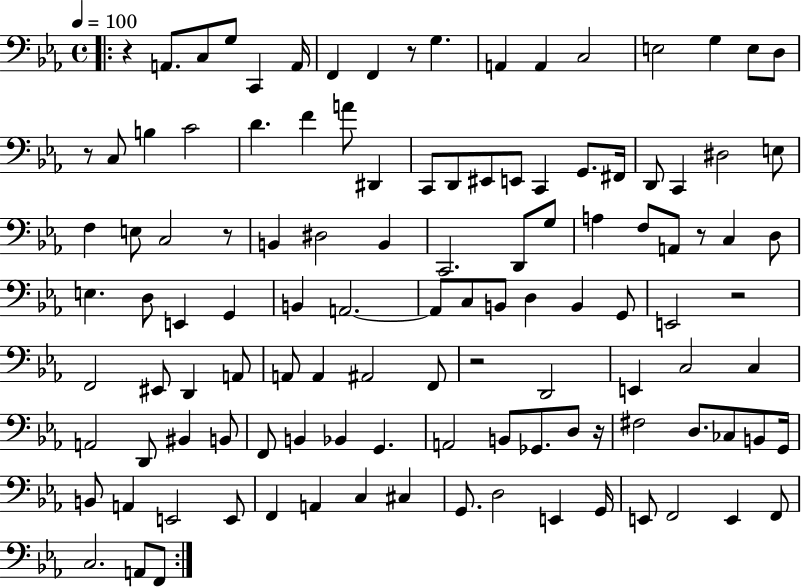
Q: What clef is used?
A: bass